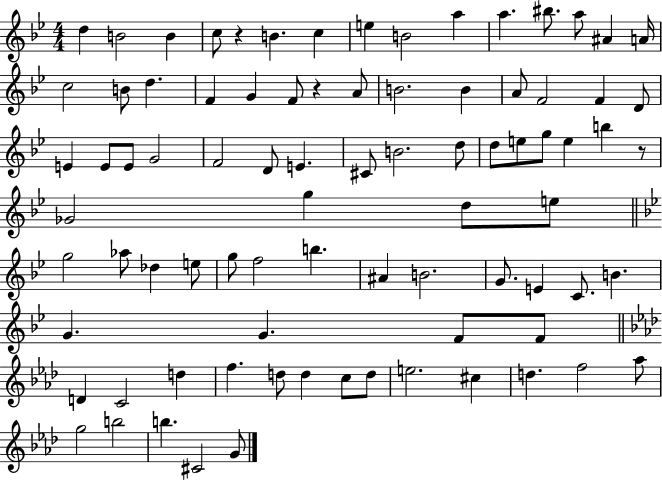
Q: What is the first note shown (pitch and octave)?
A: D5